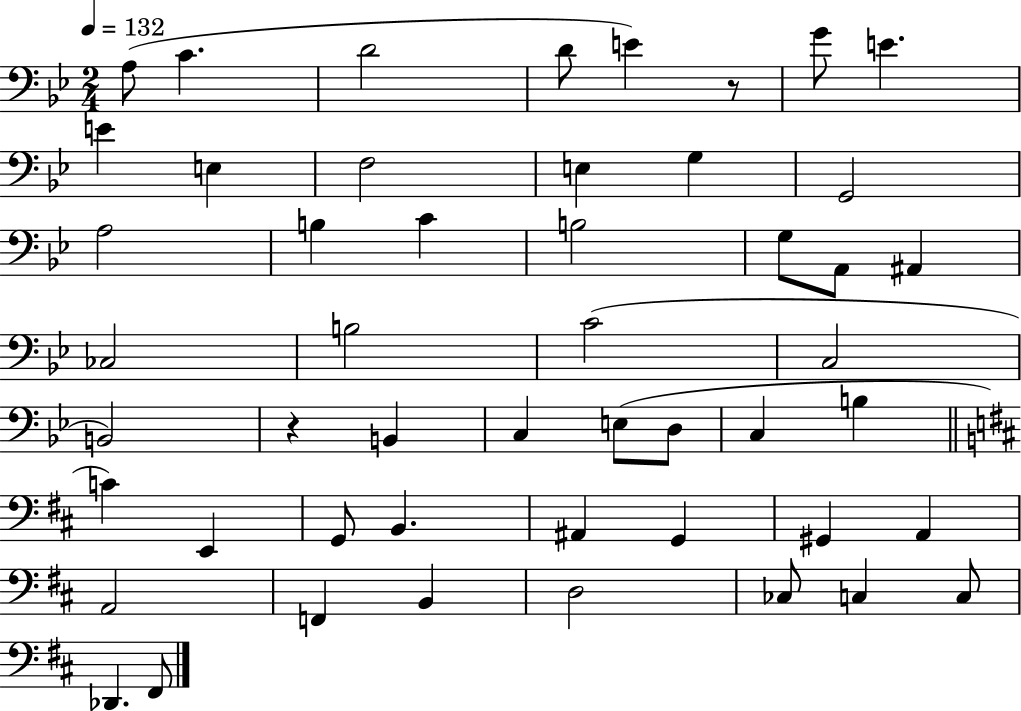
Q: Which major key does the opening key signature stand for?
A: Bb major